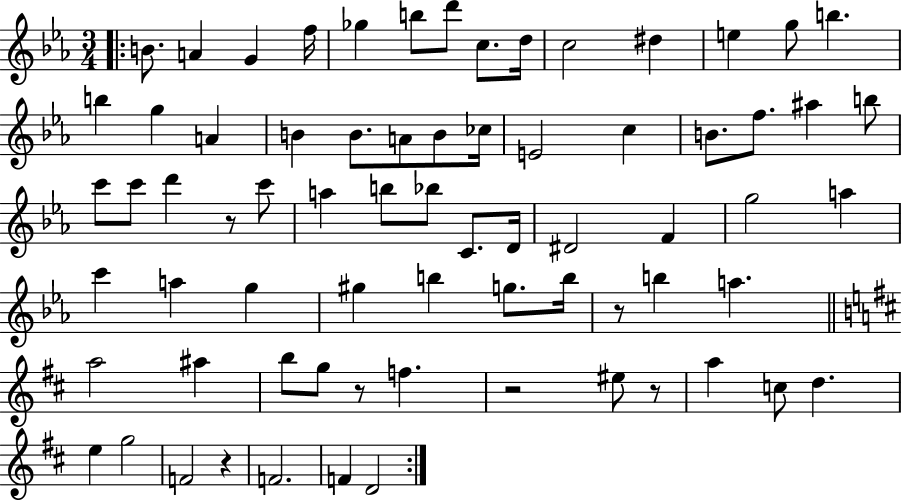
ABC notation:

X:1
T:
M:3/4
L:1/8
K:Eb
|: =B3/2 =A2 G2 f/2 | _g2 =b d' c3/2 d/2 | c4 ^d2 | =e2 g =b3 |
=b2 g2 =A2 | =B2 =B3/2 =A =B _c/2 | =E4 c2 | =B3/2 f3/2 ^a2 =b |
c' c' d'2 z c' | =a2 =b _b C3/2 D/2 | ^D4 F2 | g4 =a2 |
c'2 =a2 g2 | ^g2 =b2 =g3/2 =b/2 | z =b2 =a3 ||
K:Bm
a4 ^a2 | b g z =f3 | z4 ^e z | a2 =c d3 |
e2 g4 | =F4 z2 | =F6 | =F2 D4 :|